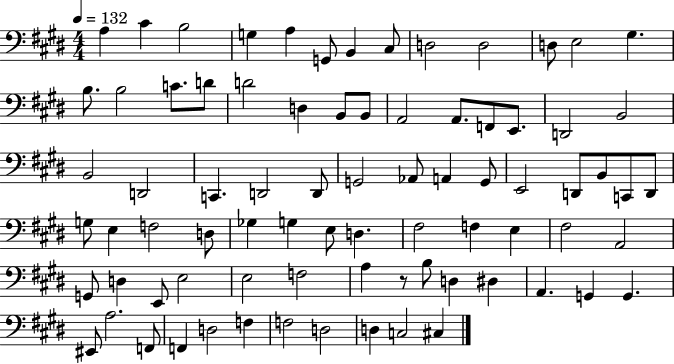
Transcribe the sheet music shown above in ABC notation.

X:1
T:
M:4/4
L:1/8
Q:1/4=132
K:E clef=bass
A,2 C2 B,4 | =G,2 A,2 =G,, B,,2 C, | =D,4 =D,4 | =D, E,4 G,3 |
B,3/2 B,4 =C3/2 =D | =D4 =D,2 B,, B,, | A,,4 A,,3/2 =F,, E,,3/2 | =D,,4 B,,4 |
B,,4 =D,,4 | =C,,3 =D,,4 =D,, | =G,,4 _A,, =A,,2 =G,, | E,,4 =D,, B,, =C,, =D,, |
=G, E,2 =F,4 =D, | _G,2 =G,2 E, =D,3 | F,4 =F,2 E,2 | F,4 A,,4 |
=G,, =D,2 E,, E,4 | E,4 =F,4 | A,2 z B, =D,2 ^D,2 | A,,3 =G,,2 =G,,3 |
^E,, A,6 =F,, | =F,,2 =D,4 =F,2 | =F,4 =D,4 | =D,2 =C,4 ^C,2 |]